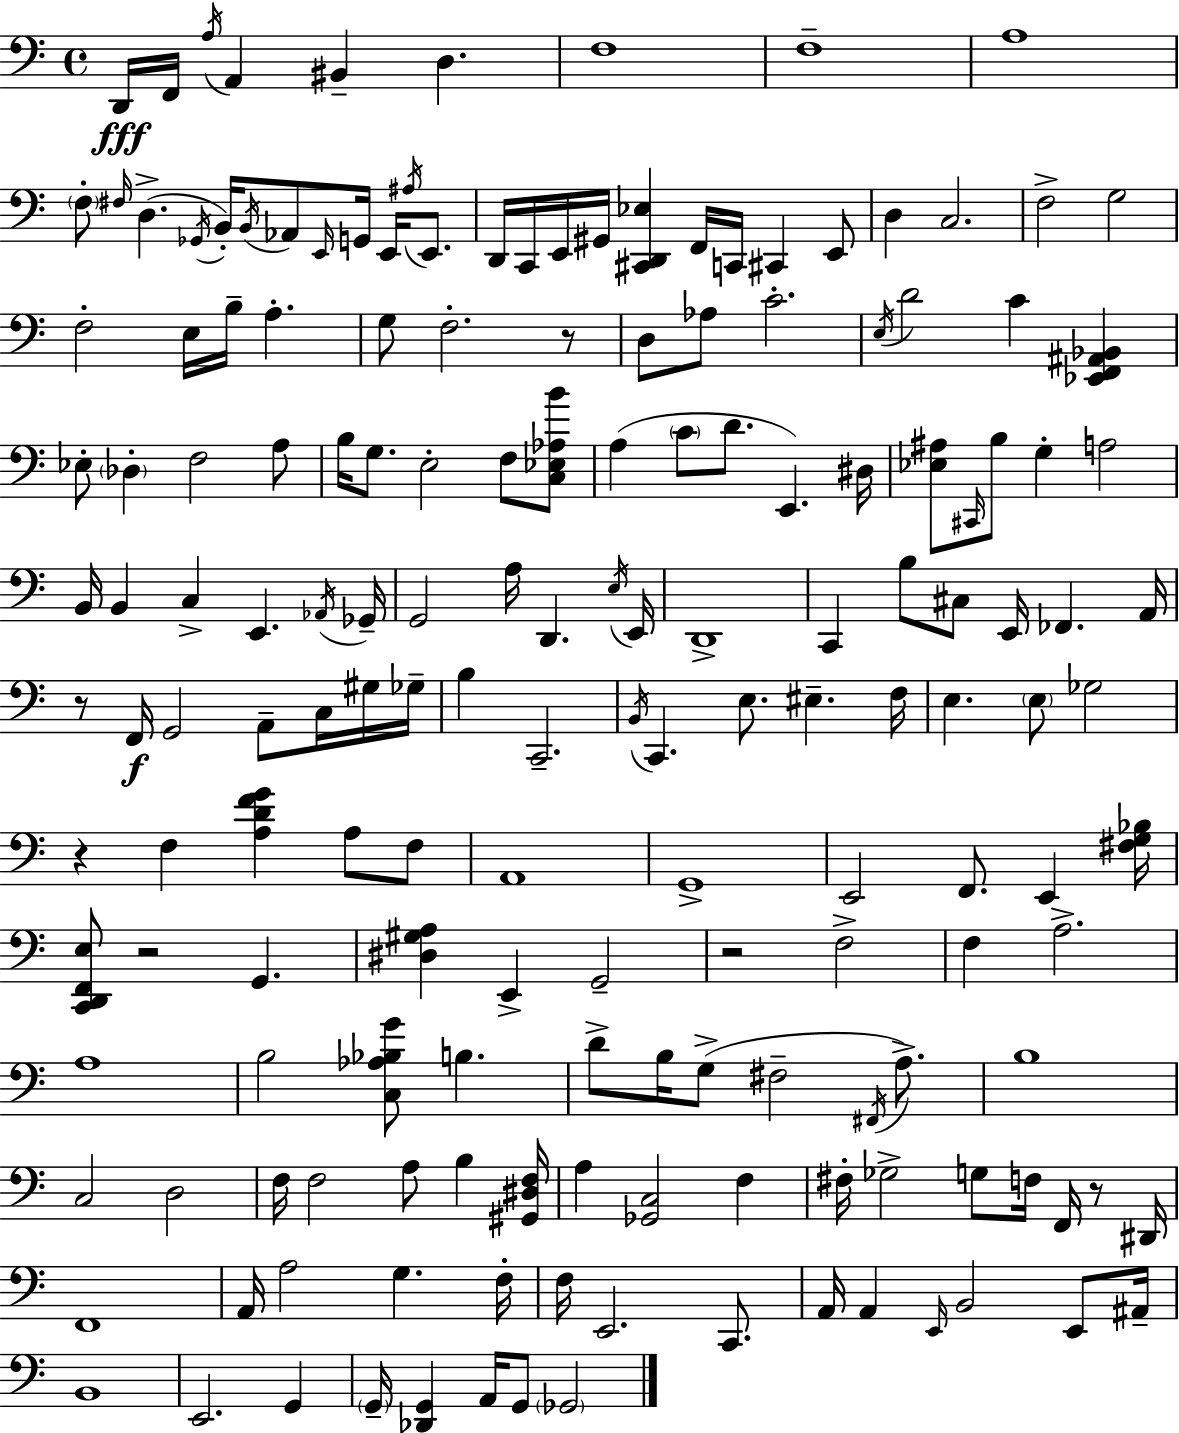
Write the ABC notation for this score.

X:1
T:
M:C
L:1/8
K:C clef=bass
!fff!D,,/2 F,,/2 {/A,/2} A,,2 !tenuto!^B,,2 D,3 | F,8 | !tenuto!F,8 | A,8 |
.F, {^F,/2} (!accent!D,3 {/_G,,/2} .B,,/2) {/B,,/2} _A,, {E,,/2} =G,,/2 E,,/2 {/^A,/2} E,,3/2 | D,,/2 C,,/2 E,,/2 ^G,,/2 [^C,,D,,_E,]2 F,,/2 =C,,/2 ^C,,2 =E,, | D,2 C,6 | !accent!F,4 G,4 |
.F,4 E,/2 !tenuto!B,/2 .A,3 | G, .F,6 z | D, _A, .C6 | {/E,/2} D4 C2 [_E,,F,,^A,,_B,,]2 |
._E, ._D,2 F,4 A, | B,/2 G,3/2 .E,4 F, [C,_E,_A,B] | (A,2 C D3/2 E,,3) ^D,/2 | [_E,^A,] {^C,,/2} B, .G,2 =A,4 |
B,,/2 B,,2 !accent!C,2 E,,3 {/_A,,/2} !tenuto!_G,,/2 | G,,4 A,/2 D,,3 {/E,/2} E,,/2 | !accent!D,,8 | C,,2 B, ^C, E,,/2 _F,,3 A,,/2 |
z !f!F,,/2 G,,4 !tenuto!A,, C,/2 ^G,/2 !tenuto!_G,/2 | B,2 !tenuto!C,,6 | {/B,,/2} C,,3 E,3/2 !tenuto!^E,3 F,/2 | E,3 E, _G,4 |
z2 F,2 [A,DFG]2 A, F, | A,,8 | !accent!G,,8 | E,,4 F,,3/2 E,,2 [^F,G,_B,]/2 |
[C,,D,,F,,E,] z4 G,,3 | [^D,^G,A,]2 !accent!E,,2 !tenuto!=G,,4 | z4 !accent!F,4 | F,2 !accent!A,6 |
A,8 | B,4 [C,_A,_B,G] =B,3 | !accent!D B,/2 (!accent!G, !tenuto!^F,4 {/^F,,/2} !accent!A,3/2) | B,8 |
C,4 D,4 | F,/2 F,4 A, B,2 [^G,,^D,F,]/2 | A,2 [_G,,C,]4 F,2 | .^F,/2 !accent!_G,4 =G, =F,/2 =F,,/2 z ^D,,/2 |
F,,8 | A,,/2 A,4 G,3 .F,/2 | F,/2 E,,6 C,,3/2 | A,,/2 A,,2 {E,,/2} B,,4 E,, !tenuto!^A,,/2 |
B,,8 | E,,6 G,,2 | !tenuto!G,,/2 [_D,,G,,]2 A,,/2 G,, _G,,4 |]